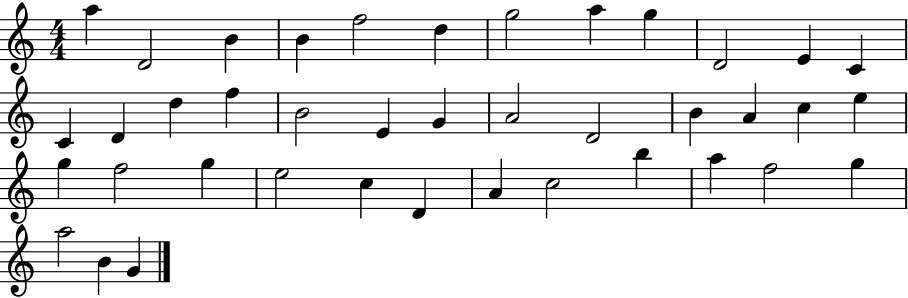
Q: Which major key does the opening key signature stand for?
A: C major